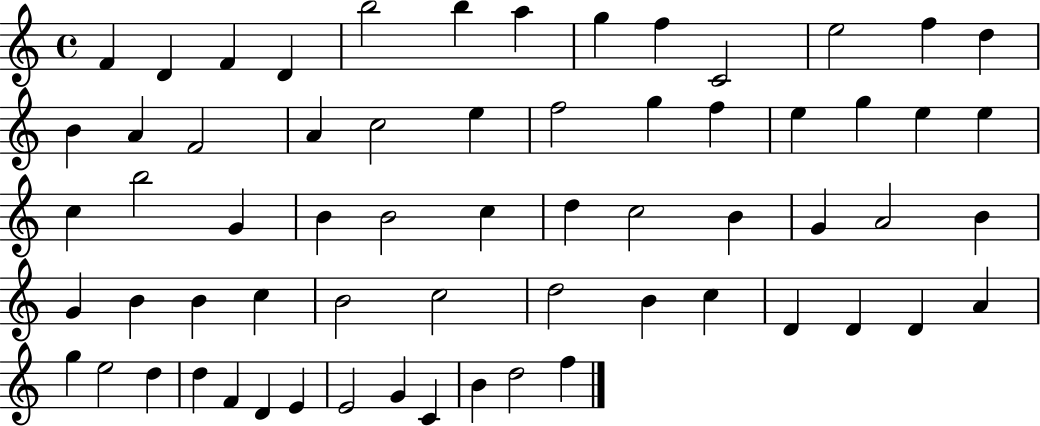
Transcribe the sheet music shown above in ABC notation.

X:1
T:
M:C
L:1/8
K:C
F2 D2 F2 D2 | b4 b2 a2 | g2 f2 C4 | e4 f2 d2 |
B2 A2 F4 | A2 c4 e2 | f4 g2 f2 | e2 g2 e2 e2 |
c2 b4 G2 | B2 B4 c2 | d2 c4 B2 | G2 A4 B2 |
G2 B2 B2 c2 | B4 c4 | d4 B2 c2 | D2 D2 D2 A2 |
g2 e4 d2 | d2 F2 D2 E2 | E4 G2 C2 | B2 d4 f2 |]